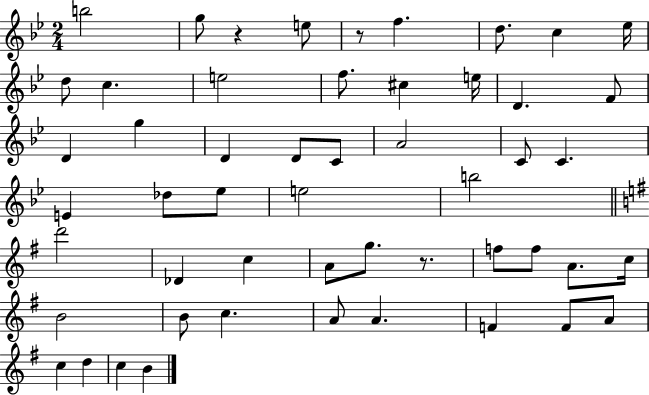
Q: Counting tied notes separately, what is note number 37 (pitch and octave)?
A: C5